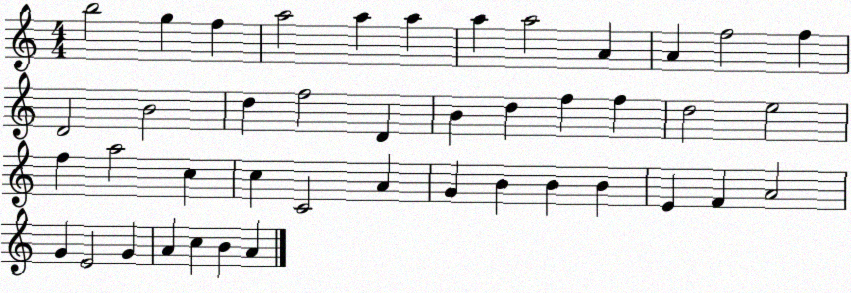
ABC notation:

X:1
T:
M:4/4
L:1/8
K:C
b4 g2 f2 | a4 a2 a2 | a2 a4 A2 | A2 f4 f2 |
D4 B4 | d2 f4 D2 | B2 d2 f2 f2 | d4 e4 |
f2 a4 c2 | c2 C4 A2 | G2 B2 B2 B2 | E2 F2 A4 |
G2 E4 G2 | A2 c2 B2 A2 |]